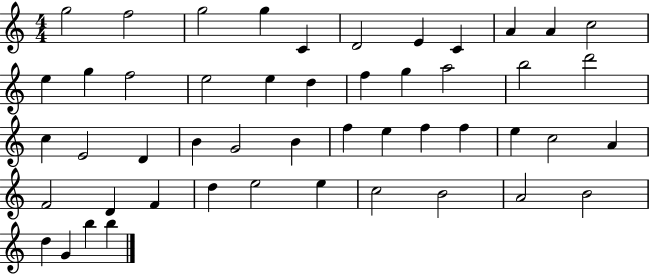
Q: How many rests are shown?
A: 0